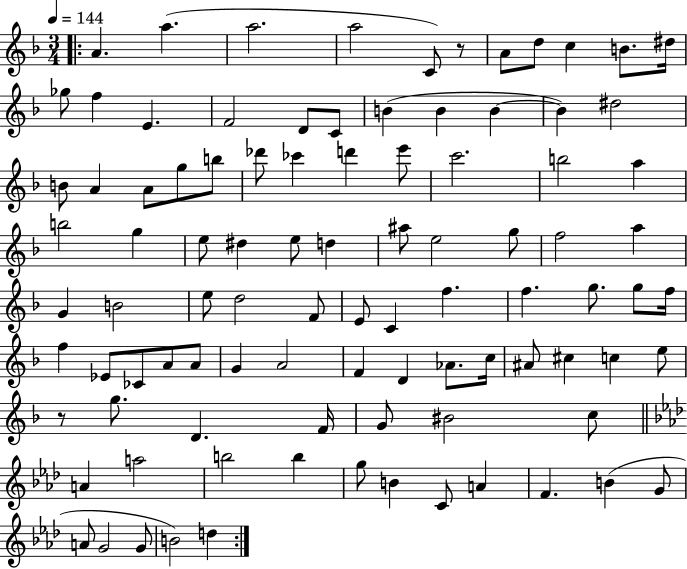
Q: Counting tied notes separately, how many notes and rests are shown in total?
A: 95